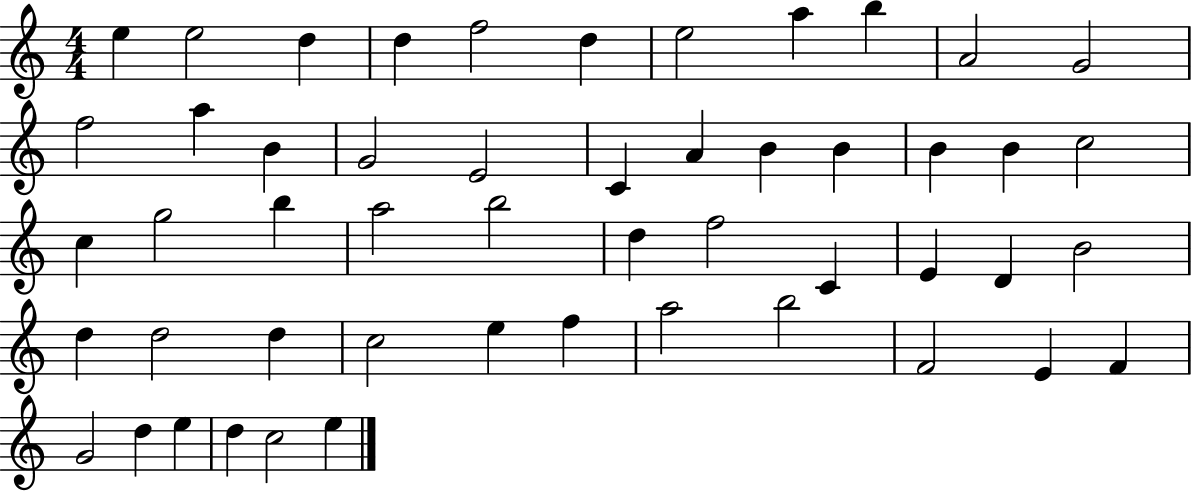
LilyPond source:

{
  \clef treble
  \numericTimeSignature
  \time 4/4
  \key c \major
  e''4 e''2 d''4 | d''4 f''2 d''4 | e''2 a''4 b''4 | a'2 g'2 | \break f''2 a''4 b'4 | g'2 e'2 | c'4 a'4 b'4 b'4 | b'4 b'4 c''2 | \break c''4 g''2 b''4 | a''2 b''2 | d''4 f''2 c'4 | e'4 d'4 b'2 | \break d''4 d''2 d''4 | c''2 e''4 f''4 | a''2 b''2 | f'2 e'4 f'4 | \break g'2 d''4 e''4 | d''4 c''2 e''4 | \bar "|."
}